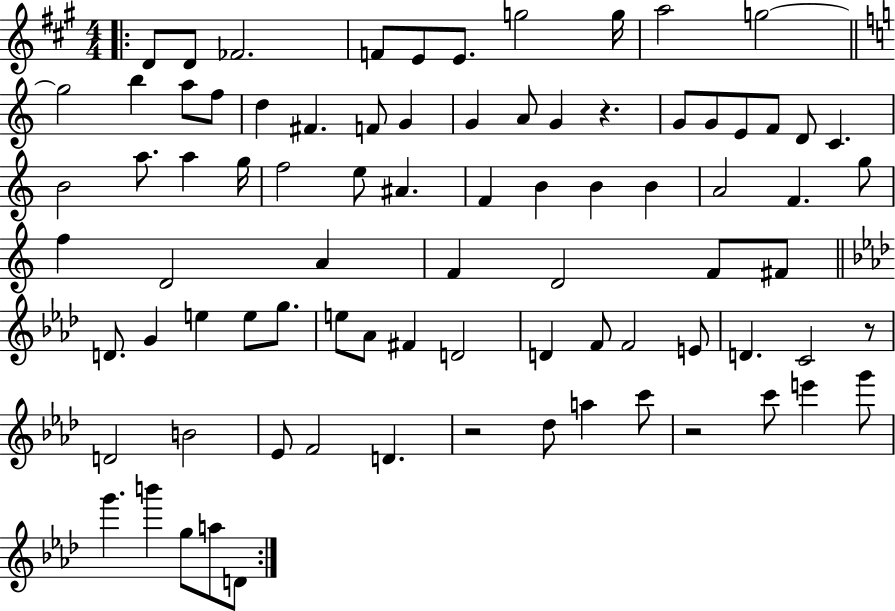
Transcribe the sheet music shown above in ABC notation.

X:1
T:
M:4/4
L:1/8
K:A
|: D D _F6 | =F E E3/2 =g4 =g/2 | a4 =g4- ||
K:C
g4 b2 a f | d2 ^F3 =F G2 | G2 A G2 z3 | G G E F D C3 |
B4 a3/2 a2 g/2 | f4 e ^A3 | F2 B2 B2 B2 | A4 F3 g |
f2 D4 A2 | F2 D4 F ^F ||
K:Fm
=D3/2 G2 =e2 =e g3/2 | =e A ^F2 =D4 | =D2 F F4 =E | =D3 C4 z |
=D4 =B4 | E F4 =D3 | z4 d =a2 c' | z4 c' =e'2 g' |
g'3 =b'2 g =a =D :|